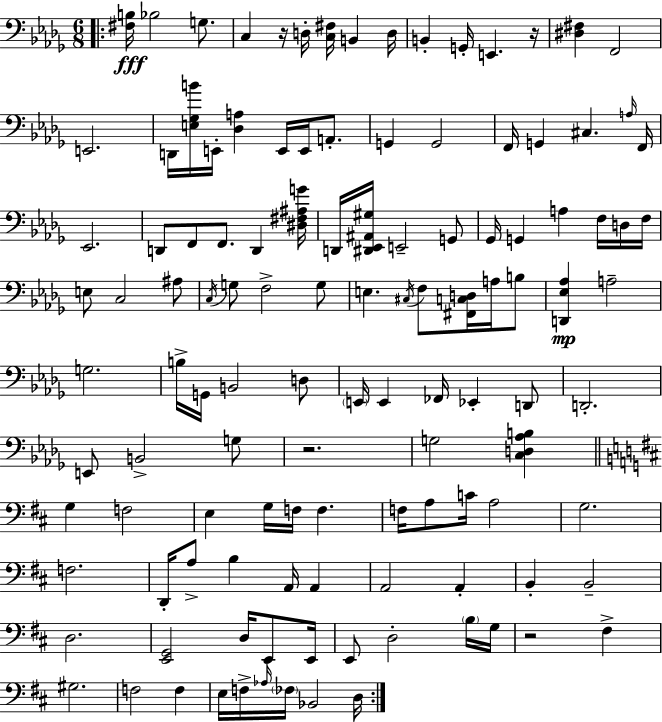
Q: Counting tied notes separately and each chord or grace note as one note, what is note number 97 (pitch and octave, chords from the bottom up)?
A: D3